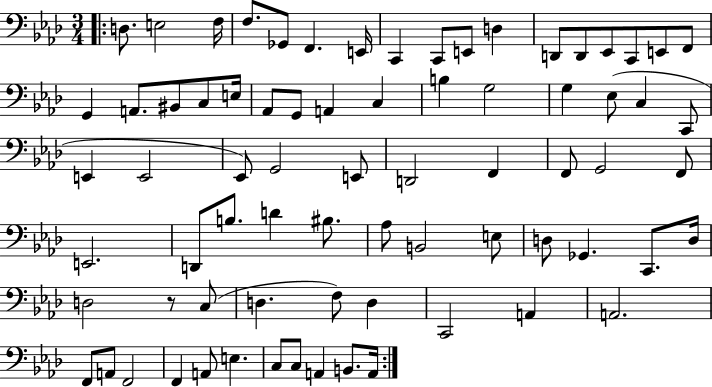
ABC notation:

X:1
T:
M:3/4
L:1/8
K:Ab clef=bass
|: =D,3/2 =E,4 F,/2 | F,3/2 _G,, F,,3 =E,,/2 | C,,2 C,, =E,, =D,2 | =D,, =D,, E,, C,, =E,, F,, |
G,,2 =A,,3/2 ^B,, C, =E,/2 | A,, G,, =A,,2 C,2 | =B,2 G,4 | G,2 (E, C,2 C,, |
=E,,2 =E,,4 | E,,) G,,4 =E,, | =D,,4 F,,2 | F,, G,,4 F,, |
=E,,6 | =D,, =B,3/2 =D2 ^B,3/2 | A, =B,,4 =E, | =D, _G,,3 C,,3/2 =D,/2 |
=D,4 z (C, | =D,3 F,) =D,2 | C,,4 =A,,2 | =A,,6 |
F,, =A,, F,,4 | F,,2 =A,, =E,3 | C, C, =A,,2 =B,,3/2 =A,,/2 :|